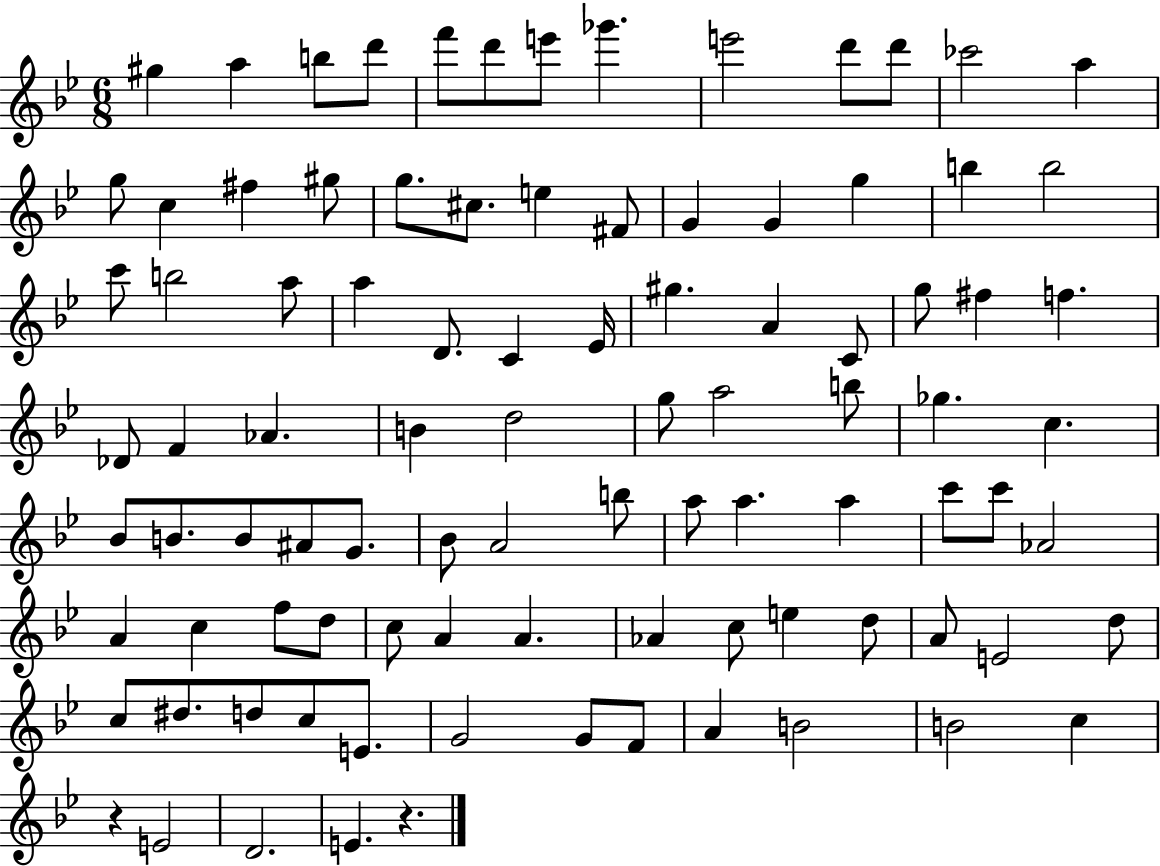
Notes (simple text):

G#5/q A5/q B5/e D6/e F6/e D6/e E6/e Gb6/q. E6/h D6/e D6/e Cb6/h A5/q G5/e C5/q F#5/q G#5/e G5/e. C#5/e. E5/q F#4/e G4/q G4/q G5/q B5/q B5/h C6/e B5/h A5/e A5/q D4/e. C4/q Eb4/s G#5/q. A4/q C4/e G5/e F#5/q F5/q. Db4/e F4/q Ab4/q. B4/q D5/h G5/e A5/h B5/e Gb5/q. C5/q. Bb4/e B4/e. B4/e A#4/e G4/e. Bb4/e A4/h B5/e A5/e A5/q. A5/q C6/e C6/e Ab4/h A4/q C5/q F5/e D5/e C5/e A4/q A4/q. Ab4/q C5/e E5/q D5/e A4/e E4/h D5/e C5/e D#5/e. D5/e C5/e E4/e. G4/h G4/e F4/e A4/q B4/h B4/h C5/q R/q E4/h D4/h. E4/q. R/q.